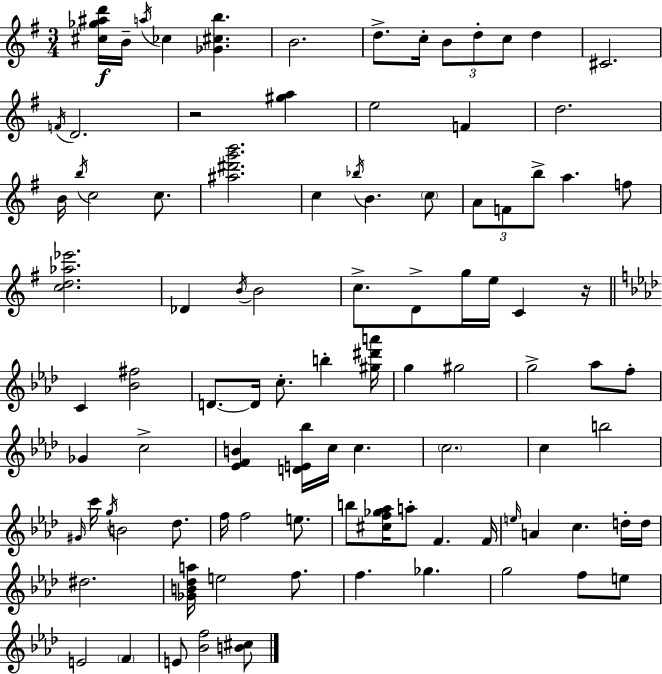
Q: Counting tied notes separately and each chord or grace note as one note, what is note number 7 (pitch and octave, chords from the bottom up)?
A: D5